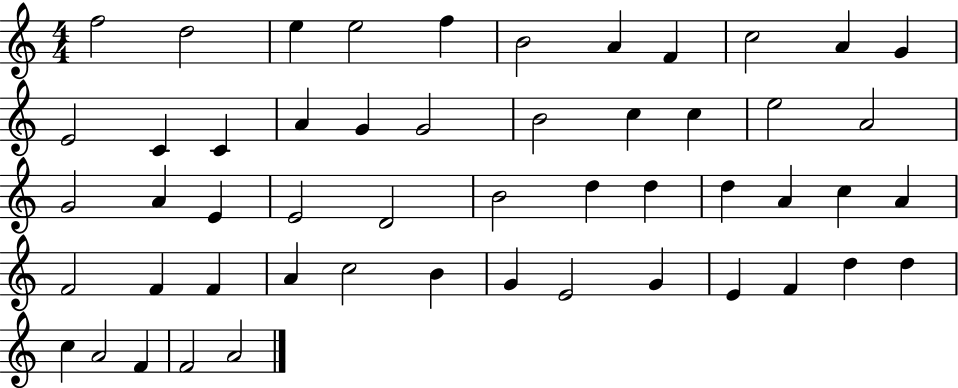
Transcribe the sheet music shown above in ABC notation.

X:1
T:
M:4/4
L:1/8
K:C
f4 d4 | e2 e4 f2 | B4 A2 F2 | c4 A2 G2 |
E4 C2 C2 | A2 G2 G4 | B4 c2 c2 | e4 A4 |
G4 A2 E2 | E4 D4 | B4 d2 d2 | d2 A2 c2 A2 |
F4 F2 F2 | A2 c4 B2 | G2 E4 G2 | E2 F2 d2 d2 |
c2 A4 F2 | F4 A4 |]